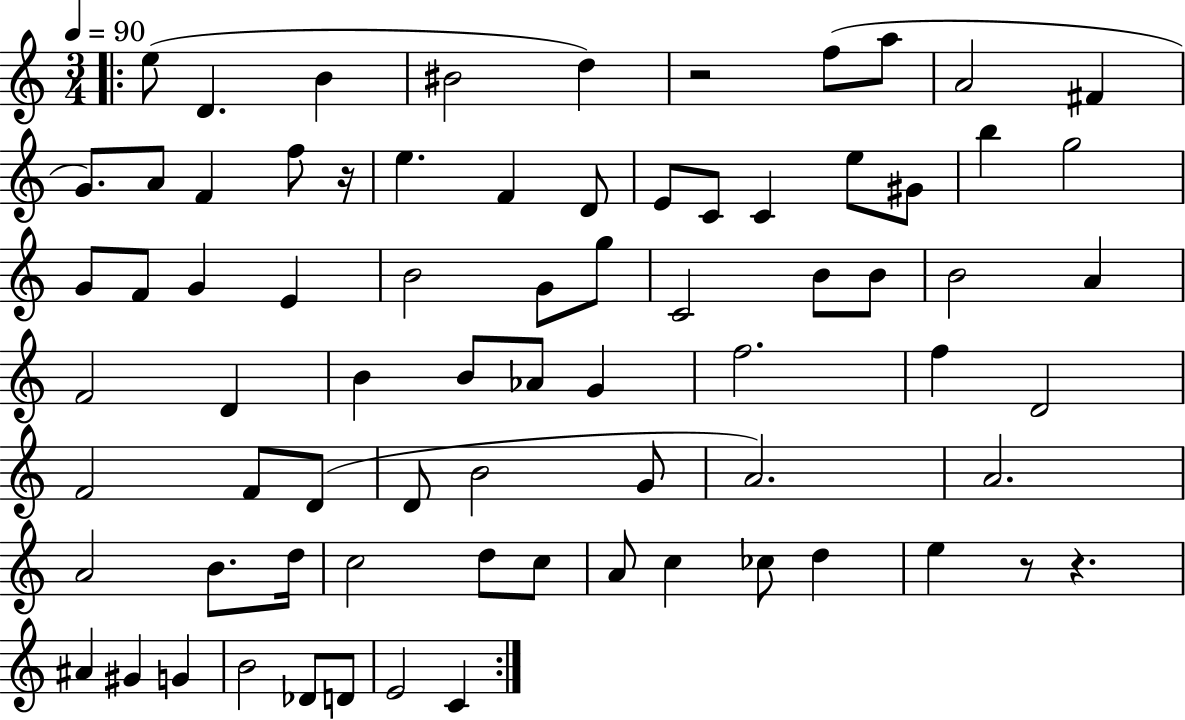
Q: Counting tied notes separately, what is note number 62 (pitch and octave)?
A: D5